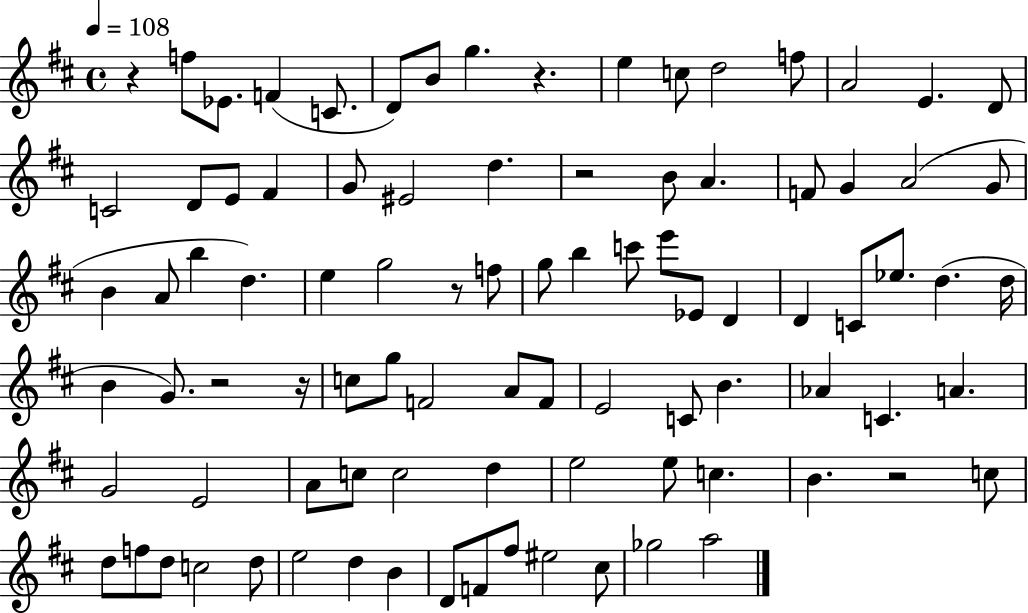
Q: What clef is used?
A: treble